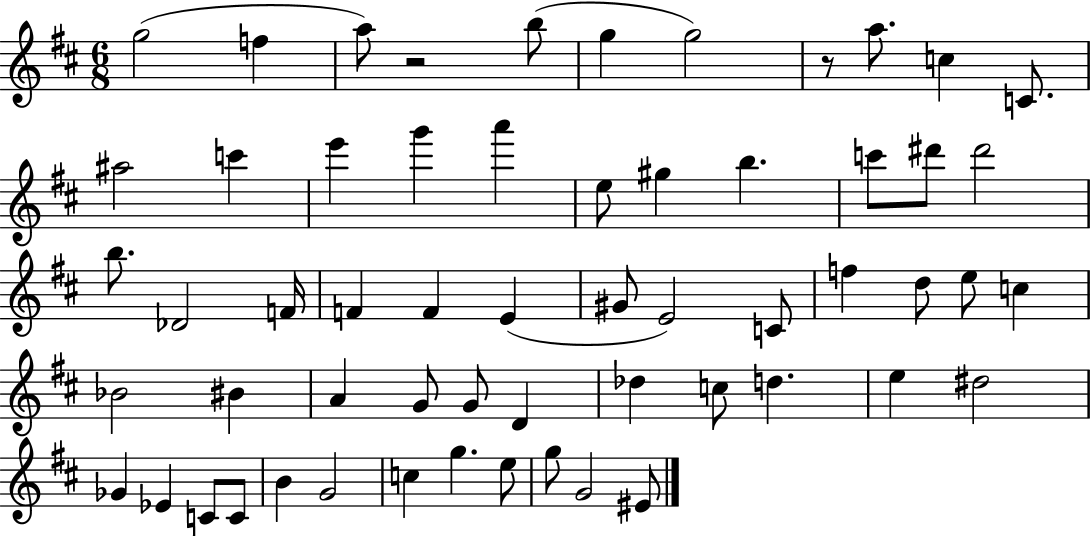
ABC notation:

X:1
T:
M:6/8
L:1/8
K:D
(g4 =f2 | a) z4 (b | g2 g4) | z a3/2 =c2 =C3/2 |
^a4 =c'2 | e'2 g'2 a'2 | e ^g2 b3 | =c' ^d' ^d'4 |
b3/2 _D4 =F/2 | =F2 =F2 (E2 | ^G E4) =C | =f2 d e =c2 |
_B4 ^B2 | A2 G G D2 | _d2 =c =d3 | e2 ^d4 |
_G2 _E2 =C =C | B2 G4 | =c2 g3 e | g G4 ^E |]